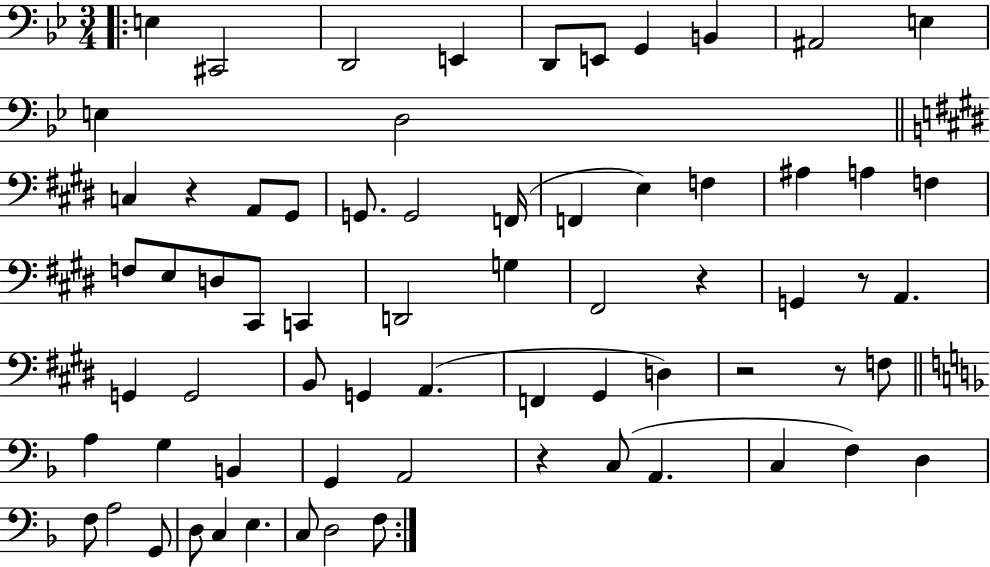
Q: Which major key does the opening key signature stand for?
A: Bb major